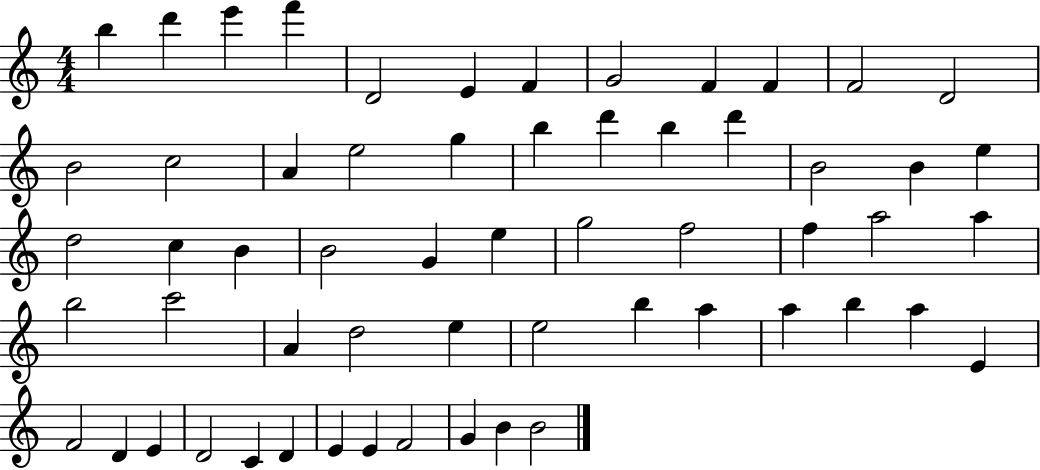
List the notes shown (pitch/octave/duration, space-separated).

B5/q D6/q E6/q F6/q D4/h E4/q F4/q G4/h F4/q F4/q F4/h D4/h B4/h C5/h A4/q E5/h G5/q B5/q D6/q B5/q D6/q B4/h B4/q E5/q D5/h C5/q B4/q B4/h G4/q E5/q G5/h F5/h F5/q A5/h A5/q B5/h C6/h A4/q D5/h E5/q E5/h B5/q A5/q A5/q B5/q A5/q E4/q F4/h D4/q E4/q D4/h C4/q D4/q E4/q E4/q F4/h G4/q B4/q B4/h